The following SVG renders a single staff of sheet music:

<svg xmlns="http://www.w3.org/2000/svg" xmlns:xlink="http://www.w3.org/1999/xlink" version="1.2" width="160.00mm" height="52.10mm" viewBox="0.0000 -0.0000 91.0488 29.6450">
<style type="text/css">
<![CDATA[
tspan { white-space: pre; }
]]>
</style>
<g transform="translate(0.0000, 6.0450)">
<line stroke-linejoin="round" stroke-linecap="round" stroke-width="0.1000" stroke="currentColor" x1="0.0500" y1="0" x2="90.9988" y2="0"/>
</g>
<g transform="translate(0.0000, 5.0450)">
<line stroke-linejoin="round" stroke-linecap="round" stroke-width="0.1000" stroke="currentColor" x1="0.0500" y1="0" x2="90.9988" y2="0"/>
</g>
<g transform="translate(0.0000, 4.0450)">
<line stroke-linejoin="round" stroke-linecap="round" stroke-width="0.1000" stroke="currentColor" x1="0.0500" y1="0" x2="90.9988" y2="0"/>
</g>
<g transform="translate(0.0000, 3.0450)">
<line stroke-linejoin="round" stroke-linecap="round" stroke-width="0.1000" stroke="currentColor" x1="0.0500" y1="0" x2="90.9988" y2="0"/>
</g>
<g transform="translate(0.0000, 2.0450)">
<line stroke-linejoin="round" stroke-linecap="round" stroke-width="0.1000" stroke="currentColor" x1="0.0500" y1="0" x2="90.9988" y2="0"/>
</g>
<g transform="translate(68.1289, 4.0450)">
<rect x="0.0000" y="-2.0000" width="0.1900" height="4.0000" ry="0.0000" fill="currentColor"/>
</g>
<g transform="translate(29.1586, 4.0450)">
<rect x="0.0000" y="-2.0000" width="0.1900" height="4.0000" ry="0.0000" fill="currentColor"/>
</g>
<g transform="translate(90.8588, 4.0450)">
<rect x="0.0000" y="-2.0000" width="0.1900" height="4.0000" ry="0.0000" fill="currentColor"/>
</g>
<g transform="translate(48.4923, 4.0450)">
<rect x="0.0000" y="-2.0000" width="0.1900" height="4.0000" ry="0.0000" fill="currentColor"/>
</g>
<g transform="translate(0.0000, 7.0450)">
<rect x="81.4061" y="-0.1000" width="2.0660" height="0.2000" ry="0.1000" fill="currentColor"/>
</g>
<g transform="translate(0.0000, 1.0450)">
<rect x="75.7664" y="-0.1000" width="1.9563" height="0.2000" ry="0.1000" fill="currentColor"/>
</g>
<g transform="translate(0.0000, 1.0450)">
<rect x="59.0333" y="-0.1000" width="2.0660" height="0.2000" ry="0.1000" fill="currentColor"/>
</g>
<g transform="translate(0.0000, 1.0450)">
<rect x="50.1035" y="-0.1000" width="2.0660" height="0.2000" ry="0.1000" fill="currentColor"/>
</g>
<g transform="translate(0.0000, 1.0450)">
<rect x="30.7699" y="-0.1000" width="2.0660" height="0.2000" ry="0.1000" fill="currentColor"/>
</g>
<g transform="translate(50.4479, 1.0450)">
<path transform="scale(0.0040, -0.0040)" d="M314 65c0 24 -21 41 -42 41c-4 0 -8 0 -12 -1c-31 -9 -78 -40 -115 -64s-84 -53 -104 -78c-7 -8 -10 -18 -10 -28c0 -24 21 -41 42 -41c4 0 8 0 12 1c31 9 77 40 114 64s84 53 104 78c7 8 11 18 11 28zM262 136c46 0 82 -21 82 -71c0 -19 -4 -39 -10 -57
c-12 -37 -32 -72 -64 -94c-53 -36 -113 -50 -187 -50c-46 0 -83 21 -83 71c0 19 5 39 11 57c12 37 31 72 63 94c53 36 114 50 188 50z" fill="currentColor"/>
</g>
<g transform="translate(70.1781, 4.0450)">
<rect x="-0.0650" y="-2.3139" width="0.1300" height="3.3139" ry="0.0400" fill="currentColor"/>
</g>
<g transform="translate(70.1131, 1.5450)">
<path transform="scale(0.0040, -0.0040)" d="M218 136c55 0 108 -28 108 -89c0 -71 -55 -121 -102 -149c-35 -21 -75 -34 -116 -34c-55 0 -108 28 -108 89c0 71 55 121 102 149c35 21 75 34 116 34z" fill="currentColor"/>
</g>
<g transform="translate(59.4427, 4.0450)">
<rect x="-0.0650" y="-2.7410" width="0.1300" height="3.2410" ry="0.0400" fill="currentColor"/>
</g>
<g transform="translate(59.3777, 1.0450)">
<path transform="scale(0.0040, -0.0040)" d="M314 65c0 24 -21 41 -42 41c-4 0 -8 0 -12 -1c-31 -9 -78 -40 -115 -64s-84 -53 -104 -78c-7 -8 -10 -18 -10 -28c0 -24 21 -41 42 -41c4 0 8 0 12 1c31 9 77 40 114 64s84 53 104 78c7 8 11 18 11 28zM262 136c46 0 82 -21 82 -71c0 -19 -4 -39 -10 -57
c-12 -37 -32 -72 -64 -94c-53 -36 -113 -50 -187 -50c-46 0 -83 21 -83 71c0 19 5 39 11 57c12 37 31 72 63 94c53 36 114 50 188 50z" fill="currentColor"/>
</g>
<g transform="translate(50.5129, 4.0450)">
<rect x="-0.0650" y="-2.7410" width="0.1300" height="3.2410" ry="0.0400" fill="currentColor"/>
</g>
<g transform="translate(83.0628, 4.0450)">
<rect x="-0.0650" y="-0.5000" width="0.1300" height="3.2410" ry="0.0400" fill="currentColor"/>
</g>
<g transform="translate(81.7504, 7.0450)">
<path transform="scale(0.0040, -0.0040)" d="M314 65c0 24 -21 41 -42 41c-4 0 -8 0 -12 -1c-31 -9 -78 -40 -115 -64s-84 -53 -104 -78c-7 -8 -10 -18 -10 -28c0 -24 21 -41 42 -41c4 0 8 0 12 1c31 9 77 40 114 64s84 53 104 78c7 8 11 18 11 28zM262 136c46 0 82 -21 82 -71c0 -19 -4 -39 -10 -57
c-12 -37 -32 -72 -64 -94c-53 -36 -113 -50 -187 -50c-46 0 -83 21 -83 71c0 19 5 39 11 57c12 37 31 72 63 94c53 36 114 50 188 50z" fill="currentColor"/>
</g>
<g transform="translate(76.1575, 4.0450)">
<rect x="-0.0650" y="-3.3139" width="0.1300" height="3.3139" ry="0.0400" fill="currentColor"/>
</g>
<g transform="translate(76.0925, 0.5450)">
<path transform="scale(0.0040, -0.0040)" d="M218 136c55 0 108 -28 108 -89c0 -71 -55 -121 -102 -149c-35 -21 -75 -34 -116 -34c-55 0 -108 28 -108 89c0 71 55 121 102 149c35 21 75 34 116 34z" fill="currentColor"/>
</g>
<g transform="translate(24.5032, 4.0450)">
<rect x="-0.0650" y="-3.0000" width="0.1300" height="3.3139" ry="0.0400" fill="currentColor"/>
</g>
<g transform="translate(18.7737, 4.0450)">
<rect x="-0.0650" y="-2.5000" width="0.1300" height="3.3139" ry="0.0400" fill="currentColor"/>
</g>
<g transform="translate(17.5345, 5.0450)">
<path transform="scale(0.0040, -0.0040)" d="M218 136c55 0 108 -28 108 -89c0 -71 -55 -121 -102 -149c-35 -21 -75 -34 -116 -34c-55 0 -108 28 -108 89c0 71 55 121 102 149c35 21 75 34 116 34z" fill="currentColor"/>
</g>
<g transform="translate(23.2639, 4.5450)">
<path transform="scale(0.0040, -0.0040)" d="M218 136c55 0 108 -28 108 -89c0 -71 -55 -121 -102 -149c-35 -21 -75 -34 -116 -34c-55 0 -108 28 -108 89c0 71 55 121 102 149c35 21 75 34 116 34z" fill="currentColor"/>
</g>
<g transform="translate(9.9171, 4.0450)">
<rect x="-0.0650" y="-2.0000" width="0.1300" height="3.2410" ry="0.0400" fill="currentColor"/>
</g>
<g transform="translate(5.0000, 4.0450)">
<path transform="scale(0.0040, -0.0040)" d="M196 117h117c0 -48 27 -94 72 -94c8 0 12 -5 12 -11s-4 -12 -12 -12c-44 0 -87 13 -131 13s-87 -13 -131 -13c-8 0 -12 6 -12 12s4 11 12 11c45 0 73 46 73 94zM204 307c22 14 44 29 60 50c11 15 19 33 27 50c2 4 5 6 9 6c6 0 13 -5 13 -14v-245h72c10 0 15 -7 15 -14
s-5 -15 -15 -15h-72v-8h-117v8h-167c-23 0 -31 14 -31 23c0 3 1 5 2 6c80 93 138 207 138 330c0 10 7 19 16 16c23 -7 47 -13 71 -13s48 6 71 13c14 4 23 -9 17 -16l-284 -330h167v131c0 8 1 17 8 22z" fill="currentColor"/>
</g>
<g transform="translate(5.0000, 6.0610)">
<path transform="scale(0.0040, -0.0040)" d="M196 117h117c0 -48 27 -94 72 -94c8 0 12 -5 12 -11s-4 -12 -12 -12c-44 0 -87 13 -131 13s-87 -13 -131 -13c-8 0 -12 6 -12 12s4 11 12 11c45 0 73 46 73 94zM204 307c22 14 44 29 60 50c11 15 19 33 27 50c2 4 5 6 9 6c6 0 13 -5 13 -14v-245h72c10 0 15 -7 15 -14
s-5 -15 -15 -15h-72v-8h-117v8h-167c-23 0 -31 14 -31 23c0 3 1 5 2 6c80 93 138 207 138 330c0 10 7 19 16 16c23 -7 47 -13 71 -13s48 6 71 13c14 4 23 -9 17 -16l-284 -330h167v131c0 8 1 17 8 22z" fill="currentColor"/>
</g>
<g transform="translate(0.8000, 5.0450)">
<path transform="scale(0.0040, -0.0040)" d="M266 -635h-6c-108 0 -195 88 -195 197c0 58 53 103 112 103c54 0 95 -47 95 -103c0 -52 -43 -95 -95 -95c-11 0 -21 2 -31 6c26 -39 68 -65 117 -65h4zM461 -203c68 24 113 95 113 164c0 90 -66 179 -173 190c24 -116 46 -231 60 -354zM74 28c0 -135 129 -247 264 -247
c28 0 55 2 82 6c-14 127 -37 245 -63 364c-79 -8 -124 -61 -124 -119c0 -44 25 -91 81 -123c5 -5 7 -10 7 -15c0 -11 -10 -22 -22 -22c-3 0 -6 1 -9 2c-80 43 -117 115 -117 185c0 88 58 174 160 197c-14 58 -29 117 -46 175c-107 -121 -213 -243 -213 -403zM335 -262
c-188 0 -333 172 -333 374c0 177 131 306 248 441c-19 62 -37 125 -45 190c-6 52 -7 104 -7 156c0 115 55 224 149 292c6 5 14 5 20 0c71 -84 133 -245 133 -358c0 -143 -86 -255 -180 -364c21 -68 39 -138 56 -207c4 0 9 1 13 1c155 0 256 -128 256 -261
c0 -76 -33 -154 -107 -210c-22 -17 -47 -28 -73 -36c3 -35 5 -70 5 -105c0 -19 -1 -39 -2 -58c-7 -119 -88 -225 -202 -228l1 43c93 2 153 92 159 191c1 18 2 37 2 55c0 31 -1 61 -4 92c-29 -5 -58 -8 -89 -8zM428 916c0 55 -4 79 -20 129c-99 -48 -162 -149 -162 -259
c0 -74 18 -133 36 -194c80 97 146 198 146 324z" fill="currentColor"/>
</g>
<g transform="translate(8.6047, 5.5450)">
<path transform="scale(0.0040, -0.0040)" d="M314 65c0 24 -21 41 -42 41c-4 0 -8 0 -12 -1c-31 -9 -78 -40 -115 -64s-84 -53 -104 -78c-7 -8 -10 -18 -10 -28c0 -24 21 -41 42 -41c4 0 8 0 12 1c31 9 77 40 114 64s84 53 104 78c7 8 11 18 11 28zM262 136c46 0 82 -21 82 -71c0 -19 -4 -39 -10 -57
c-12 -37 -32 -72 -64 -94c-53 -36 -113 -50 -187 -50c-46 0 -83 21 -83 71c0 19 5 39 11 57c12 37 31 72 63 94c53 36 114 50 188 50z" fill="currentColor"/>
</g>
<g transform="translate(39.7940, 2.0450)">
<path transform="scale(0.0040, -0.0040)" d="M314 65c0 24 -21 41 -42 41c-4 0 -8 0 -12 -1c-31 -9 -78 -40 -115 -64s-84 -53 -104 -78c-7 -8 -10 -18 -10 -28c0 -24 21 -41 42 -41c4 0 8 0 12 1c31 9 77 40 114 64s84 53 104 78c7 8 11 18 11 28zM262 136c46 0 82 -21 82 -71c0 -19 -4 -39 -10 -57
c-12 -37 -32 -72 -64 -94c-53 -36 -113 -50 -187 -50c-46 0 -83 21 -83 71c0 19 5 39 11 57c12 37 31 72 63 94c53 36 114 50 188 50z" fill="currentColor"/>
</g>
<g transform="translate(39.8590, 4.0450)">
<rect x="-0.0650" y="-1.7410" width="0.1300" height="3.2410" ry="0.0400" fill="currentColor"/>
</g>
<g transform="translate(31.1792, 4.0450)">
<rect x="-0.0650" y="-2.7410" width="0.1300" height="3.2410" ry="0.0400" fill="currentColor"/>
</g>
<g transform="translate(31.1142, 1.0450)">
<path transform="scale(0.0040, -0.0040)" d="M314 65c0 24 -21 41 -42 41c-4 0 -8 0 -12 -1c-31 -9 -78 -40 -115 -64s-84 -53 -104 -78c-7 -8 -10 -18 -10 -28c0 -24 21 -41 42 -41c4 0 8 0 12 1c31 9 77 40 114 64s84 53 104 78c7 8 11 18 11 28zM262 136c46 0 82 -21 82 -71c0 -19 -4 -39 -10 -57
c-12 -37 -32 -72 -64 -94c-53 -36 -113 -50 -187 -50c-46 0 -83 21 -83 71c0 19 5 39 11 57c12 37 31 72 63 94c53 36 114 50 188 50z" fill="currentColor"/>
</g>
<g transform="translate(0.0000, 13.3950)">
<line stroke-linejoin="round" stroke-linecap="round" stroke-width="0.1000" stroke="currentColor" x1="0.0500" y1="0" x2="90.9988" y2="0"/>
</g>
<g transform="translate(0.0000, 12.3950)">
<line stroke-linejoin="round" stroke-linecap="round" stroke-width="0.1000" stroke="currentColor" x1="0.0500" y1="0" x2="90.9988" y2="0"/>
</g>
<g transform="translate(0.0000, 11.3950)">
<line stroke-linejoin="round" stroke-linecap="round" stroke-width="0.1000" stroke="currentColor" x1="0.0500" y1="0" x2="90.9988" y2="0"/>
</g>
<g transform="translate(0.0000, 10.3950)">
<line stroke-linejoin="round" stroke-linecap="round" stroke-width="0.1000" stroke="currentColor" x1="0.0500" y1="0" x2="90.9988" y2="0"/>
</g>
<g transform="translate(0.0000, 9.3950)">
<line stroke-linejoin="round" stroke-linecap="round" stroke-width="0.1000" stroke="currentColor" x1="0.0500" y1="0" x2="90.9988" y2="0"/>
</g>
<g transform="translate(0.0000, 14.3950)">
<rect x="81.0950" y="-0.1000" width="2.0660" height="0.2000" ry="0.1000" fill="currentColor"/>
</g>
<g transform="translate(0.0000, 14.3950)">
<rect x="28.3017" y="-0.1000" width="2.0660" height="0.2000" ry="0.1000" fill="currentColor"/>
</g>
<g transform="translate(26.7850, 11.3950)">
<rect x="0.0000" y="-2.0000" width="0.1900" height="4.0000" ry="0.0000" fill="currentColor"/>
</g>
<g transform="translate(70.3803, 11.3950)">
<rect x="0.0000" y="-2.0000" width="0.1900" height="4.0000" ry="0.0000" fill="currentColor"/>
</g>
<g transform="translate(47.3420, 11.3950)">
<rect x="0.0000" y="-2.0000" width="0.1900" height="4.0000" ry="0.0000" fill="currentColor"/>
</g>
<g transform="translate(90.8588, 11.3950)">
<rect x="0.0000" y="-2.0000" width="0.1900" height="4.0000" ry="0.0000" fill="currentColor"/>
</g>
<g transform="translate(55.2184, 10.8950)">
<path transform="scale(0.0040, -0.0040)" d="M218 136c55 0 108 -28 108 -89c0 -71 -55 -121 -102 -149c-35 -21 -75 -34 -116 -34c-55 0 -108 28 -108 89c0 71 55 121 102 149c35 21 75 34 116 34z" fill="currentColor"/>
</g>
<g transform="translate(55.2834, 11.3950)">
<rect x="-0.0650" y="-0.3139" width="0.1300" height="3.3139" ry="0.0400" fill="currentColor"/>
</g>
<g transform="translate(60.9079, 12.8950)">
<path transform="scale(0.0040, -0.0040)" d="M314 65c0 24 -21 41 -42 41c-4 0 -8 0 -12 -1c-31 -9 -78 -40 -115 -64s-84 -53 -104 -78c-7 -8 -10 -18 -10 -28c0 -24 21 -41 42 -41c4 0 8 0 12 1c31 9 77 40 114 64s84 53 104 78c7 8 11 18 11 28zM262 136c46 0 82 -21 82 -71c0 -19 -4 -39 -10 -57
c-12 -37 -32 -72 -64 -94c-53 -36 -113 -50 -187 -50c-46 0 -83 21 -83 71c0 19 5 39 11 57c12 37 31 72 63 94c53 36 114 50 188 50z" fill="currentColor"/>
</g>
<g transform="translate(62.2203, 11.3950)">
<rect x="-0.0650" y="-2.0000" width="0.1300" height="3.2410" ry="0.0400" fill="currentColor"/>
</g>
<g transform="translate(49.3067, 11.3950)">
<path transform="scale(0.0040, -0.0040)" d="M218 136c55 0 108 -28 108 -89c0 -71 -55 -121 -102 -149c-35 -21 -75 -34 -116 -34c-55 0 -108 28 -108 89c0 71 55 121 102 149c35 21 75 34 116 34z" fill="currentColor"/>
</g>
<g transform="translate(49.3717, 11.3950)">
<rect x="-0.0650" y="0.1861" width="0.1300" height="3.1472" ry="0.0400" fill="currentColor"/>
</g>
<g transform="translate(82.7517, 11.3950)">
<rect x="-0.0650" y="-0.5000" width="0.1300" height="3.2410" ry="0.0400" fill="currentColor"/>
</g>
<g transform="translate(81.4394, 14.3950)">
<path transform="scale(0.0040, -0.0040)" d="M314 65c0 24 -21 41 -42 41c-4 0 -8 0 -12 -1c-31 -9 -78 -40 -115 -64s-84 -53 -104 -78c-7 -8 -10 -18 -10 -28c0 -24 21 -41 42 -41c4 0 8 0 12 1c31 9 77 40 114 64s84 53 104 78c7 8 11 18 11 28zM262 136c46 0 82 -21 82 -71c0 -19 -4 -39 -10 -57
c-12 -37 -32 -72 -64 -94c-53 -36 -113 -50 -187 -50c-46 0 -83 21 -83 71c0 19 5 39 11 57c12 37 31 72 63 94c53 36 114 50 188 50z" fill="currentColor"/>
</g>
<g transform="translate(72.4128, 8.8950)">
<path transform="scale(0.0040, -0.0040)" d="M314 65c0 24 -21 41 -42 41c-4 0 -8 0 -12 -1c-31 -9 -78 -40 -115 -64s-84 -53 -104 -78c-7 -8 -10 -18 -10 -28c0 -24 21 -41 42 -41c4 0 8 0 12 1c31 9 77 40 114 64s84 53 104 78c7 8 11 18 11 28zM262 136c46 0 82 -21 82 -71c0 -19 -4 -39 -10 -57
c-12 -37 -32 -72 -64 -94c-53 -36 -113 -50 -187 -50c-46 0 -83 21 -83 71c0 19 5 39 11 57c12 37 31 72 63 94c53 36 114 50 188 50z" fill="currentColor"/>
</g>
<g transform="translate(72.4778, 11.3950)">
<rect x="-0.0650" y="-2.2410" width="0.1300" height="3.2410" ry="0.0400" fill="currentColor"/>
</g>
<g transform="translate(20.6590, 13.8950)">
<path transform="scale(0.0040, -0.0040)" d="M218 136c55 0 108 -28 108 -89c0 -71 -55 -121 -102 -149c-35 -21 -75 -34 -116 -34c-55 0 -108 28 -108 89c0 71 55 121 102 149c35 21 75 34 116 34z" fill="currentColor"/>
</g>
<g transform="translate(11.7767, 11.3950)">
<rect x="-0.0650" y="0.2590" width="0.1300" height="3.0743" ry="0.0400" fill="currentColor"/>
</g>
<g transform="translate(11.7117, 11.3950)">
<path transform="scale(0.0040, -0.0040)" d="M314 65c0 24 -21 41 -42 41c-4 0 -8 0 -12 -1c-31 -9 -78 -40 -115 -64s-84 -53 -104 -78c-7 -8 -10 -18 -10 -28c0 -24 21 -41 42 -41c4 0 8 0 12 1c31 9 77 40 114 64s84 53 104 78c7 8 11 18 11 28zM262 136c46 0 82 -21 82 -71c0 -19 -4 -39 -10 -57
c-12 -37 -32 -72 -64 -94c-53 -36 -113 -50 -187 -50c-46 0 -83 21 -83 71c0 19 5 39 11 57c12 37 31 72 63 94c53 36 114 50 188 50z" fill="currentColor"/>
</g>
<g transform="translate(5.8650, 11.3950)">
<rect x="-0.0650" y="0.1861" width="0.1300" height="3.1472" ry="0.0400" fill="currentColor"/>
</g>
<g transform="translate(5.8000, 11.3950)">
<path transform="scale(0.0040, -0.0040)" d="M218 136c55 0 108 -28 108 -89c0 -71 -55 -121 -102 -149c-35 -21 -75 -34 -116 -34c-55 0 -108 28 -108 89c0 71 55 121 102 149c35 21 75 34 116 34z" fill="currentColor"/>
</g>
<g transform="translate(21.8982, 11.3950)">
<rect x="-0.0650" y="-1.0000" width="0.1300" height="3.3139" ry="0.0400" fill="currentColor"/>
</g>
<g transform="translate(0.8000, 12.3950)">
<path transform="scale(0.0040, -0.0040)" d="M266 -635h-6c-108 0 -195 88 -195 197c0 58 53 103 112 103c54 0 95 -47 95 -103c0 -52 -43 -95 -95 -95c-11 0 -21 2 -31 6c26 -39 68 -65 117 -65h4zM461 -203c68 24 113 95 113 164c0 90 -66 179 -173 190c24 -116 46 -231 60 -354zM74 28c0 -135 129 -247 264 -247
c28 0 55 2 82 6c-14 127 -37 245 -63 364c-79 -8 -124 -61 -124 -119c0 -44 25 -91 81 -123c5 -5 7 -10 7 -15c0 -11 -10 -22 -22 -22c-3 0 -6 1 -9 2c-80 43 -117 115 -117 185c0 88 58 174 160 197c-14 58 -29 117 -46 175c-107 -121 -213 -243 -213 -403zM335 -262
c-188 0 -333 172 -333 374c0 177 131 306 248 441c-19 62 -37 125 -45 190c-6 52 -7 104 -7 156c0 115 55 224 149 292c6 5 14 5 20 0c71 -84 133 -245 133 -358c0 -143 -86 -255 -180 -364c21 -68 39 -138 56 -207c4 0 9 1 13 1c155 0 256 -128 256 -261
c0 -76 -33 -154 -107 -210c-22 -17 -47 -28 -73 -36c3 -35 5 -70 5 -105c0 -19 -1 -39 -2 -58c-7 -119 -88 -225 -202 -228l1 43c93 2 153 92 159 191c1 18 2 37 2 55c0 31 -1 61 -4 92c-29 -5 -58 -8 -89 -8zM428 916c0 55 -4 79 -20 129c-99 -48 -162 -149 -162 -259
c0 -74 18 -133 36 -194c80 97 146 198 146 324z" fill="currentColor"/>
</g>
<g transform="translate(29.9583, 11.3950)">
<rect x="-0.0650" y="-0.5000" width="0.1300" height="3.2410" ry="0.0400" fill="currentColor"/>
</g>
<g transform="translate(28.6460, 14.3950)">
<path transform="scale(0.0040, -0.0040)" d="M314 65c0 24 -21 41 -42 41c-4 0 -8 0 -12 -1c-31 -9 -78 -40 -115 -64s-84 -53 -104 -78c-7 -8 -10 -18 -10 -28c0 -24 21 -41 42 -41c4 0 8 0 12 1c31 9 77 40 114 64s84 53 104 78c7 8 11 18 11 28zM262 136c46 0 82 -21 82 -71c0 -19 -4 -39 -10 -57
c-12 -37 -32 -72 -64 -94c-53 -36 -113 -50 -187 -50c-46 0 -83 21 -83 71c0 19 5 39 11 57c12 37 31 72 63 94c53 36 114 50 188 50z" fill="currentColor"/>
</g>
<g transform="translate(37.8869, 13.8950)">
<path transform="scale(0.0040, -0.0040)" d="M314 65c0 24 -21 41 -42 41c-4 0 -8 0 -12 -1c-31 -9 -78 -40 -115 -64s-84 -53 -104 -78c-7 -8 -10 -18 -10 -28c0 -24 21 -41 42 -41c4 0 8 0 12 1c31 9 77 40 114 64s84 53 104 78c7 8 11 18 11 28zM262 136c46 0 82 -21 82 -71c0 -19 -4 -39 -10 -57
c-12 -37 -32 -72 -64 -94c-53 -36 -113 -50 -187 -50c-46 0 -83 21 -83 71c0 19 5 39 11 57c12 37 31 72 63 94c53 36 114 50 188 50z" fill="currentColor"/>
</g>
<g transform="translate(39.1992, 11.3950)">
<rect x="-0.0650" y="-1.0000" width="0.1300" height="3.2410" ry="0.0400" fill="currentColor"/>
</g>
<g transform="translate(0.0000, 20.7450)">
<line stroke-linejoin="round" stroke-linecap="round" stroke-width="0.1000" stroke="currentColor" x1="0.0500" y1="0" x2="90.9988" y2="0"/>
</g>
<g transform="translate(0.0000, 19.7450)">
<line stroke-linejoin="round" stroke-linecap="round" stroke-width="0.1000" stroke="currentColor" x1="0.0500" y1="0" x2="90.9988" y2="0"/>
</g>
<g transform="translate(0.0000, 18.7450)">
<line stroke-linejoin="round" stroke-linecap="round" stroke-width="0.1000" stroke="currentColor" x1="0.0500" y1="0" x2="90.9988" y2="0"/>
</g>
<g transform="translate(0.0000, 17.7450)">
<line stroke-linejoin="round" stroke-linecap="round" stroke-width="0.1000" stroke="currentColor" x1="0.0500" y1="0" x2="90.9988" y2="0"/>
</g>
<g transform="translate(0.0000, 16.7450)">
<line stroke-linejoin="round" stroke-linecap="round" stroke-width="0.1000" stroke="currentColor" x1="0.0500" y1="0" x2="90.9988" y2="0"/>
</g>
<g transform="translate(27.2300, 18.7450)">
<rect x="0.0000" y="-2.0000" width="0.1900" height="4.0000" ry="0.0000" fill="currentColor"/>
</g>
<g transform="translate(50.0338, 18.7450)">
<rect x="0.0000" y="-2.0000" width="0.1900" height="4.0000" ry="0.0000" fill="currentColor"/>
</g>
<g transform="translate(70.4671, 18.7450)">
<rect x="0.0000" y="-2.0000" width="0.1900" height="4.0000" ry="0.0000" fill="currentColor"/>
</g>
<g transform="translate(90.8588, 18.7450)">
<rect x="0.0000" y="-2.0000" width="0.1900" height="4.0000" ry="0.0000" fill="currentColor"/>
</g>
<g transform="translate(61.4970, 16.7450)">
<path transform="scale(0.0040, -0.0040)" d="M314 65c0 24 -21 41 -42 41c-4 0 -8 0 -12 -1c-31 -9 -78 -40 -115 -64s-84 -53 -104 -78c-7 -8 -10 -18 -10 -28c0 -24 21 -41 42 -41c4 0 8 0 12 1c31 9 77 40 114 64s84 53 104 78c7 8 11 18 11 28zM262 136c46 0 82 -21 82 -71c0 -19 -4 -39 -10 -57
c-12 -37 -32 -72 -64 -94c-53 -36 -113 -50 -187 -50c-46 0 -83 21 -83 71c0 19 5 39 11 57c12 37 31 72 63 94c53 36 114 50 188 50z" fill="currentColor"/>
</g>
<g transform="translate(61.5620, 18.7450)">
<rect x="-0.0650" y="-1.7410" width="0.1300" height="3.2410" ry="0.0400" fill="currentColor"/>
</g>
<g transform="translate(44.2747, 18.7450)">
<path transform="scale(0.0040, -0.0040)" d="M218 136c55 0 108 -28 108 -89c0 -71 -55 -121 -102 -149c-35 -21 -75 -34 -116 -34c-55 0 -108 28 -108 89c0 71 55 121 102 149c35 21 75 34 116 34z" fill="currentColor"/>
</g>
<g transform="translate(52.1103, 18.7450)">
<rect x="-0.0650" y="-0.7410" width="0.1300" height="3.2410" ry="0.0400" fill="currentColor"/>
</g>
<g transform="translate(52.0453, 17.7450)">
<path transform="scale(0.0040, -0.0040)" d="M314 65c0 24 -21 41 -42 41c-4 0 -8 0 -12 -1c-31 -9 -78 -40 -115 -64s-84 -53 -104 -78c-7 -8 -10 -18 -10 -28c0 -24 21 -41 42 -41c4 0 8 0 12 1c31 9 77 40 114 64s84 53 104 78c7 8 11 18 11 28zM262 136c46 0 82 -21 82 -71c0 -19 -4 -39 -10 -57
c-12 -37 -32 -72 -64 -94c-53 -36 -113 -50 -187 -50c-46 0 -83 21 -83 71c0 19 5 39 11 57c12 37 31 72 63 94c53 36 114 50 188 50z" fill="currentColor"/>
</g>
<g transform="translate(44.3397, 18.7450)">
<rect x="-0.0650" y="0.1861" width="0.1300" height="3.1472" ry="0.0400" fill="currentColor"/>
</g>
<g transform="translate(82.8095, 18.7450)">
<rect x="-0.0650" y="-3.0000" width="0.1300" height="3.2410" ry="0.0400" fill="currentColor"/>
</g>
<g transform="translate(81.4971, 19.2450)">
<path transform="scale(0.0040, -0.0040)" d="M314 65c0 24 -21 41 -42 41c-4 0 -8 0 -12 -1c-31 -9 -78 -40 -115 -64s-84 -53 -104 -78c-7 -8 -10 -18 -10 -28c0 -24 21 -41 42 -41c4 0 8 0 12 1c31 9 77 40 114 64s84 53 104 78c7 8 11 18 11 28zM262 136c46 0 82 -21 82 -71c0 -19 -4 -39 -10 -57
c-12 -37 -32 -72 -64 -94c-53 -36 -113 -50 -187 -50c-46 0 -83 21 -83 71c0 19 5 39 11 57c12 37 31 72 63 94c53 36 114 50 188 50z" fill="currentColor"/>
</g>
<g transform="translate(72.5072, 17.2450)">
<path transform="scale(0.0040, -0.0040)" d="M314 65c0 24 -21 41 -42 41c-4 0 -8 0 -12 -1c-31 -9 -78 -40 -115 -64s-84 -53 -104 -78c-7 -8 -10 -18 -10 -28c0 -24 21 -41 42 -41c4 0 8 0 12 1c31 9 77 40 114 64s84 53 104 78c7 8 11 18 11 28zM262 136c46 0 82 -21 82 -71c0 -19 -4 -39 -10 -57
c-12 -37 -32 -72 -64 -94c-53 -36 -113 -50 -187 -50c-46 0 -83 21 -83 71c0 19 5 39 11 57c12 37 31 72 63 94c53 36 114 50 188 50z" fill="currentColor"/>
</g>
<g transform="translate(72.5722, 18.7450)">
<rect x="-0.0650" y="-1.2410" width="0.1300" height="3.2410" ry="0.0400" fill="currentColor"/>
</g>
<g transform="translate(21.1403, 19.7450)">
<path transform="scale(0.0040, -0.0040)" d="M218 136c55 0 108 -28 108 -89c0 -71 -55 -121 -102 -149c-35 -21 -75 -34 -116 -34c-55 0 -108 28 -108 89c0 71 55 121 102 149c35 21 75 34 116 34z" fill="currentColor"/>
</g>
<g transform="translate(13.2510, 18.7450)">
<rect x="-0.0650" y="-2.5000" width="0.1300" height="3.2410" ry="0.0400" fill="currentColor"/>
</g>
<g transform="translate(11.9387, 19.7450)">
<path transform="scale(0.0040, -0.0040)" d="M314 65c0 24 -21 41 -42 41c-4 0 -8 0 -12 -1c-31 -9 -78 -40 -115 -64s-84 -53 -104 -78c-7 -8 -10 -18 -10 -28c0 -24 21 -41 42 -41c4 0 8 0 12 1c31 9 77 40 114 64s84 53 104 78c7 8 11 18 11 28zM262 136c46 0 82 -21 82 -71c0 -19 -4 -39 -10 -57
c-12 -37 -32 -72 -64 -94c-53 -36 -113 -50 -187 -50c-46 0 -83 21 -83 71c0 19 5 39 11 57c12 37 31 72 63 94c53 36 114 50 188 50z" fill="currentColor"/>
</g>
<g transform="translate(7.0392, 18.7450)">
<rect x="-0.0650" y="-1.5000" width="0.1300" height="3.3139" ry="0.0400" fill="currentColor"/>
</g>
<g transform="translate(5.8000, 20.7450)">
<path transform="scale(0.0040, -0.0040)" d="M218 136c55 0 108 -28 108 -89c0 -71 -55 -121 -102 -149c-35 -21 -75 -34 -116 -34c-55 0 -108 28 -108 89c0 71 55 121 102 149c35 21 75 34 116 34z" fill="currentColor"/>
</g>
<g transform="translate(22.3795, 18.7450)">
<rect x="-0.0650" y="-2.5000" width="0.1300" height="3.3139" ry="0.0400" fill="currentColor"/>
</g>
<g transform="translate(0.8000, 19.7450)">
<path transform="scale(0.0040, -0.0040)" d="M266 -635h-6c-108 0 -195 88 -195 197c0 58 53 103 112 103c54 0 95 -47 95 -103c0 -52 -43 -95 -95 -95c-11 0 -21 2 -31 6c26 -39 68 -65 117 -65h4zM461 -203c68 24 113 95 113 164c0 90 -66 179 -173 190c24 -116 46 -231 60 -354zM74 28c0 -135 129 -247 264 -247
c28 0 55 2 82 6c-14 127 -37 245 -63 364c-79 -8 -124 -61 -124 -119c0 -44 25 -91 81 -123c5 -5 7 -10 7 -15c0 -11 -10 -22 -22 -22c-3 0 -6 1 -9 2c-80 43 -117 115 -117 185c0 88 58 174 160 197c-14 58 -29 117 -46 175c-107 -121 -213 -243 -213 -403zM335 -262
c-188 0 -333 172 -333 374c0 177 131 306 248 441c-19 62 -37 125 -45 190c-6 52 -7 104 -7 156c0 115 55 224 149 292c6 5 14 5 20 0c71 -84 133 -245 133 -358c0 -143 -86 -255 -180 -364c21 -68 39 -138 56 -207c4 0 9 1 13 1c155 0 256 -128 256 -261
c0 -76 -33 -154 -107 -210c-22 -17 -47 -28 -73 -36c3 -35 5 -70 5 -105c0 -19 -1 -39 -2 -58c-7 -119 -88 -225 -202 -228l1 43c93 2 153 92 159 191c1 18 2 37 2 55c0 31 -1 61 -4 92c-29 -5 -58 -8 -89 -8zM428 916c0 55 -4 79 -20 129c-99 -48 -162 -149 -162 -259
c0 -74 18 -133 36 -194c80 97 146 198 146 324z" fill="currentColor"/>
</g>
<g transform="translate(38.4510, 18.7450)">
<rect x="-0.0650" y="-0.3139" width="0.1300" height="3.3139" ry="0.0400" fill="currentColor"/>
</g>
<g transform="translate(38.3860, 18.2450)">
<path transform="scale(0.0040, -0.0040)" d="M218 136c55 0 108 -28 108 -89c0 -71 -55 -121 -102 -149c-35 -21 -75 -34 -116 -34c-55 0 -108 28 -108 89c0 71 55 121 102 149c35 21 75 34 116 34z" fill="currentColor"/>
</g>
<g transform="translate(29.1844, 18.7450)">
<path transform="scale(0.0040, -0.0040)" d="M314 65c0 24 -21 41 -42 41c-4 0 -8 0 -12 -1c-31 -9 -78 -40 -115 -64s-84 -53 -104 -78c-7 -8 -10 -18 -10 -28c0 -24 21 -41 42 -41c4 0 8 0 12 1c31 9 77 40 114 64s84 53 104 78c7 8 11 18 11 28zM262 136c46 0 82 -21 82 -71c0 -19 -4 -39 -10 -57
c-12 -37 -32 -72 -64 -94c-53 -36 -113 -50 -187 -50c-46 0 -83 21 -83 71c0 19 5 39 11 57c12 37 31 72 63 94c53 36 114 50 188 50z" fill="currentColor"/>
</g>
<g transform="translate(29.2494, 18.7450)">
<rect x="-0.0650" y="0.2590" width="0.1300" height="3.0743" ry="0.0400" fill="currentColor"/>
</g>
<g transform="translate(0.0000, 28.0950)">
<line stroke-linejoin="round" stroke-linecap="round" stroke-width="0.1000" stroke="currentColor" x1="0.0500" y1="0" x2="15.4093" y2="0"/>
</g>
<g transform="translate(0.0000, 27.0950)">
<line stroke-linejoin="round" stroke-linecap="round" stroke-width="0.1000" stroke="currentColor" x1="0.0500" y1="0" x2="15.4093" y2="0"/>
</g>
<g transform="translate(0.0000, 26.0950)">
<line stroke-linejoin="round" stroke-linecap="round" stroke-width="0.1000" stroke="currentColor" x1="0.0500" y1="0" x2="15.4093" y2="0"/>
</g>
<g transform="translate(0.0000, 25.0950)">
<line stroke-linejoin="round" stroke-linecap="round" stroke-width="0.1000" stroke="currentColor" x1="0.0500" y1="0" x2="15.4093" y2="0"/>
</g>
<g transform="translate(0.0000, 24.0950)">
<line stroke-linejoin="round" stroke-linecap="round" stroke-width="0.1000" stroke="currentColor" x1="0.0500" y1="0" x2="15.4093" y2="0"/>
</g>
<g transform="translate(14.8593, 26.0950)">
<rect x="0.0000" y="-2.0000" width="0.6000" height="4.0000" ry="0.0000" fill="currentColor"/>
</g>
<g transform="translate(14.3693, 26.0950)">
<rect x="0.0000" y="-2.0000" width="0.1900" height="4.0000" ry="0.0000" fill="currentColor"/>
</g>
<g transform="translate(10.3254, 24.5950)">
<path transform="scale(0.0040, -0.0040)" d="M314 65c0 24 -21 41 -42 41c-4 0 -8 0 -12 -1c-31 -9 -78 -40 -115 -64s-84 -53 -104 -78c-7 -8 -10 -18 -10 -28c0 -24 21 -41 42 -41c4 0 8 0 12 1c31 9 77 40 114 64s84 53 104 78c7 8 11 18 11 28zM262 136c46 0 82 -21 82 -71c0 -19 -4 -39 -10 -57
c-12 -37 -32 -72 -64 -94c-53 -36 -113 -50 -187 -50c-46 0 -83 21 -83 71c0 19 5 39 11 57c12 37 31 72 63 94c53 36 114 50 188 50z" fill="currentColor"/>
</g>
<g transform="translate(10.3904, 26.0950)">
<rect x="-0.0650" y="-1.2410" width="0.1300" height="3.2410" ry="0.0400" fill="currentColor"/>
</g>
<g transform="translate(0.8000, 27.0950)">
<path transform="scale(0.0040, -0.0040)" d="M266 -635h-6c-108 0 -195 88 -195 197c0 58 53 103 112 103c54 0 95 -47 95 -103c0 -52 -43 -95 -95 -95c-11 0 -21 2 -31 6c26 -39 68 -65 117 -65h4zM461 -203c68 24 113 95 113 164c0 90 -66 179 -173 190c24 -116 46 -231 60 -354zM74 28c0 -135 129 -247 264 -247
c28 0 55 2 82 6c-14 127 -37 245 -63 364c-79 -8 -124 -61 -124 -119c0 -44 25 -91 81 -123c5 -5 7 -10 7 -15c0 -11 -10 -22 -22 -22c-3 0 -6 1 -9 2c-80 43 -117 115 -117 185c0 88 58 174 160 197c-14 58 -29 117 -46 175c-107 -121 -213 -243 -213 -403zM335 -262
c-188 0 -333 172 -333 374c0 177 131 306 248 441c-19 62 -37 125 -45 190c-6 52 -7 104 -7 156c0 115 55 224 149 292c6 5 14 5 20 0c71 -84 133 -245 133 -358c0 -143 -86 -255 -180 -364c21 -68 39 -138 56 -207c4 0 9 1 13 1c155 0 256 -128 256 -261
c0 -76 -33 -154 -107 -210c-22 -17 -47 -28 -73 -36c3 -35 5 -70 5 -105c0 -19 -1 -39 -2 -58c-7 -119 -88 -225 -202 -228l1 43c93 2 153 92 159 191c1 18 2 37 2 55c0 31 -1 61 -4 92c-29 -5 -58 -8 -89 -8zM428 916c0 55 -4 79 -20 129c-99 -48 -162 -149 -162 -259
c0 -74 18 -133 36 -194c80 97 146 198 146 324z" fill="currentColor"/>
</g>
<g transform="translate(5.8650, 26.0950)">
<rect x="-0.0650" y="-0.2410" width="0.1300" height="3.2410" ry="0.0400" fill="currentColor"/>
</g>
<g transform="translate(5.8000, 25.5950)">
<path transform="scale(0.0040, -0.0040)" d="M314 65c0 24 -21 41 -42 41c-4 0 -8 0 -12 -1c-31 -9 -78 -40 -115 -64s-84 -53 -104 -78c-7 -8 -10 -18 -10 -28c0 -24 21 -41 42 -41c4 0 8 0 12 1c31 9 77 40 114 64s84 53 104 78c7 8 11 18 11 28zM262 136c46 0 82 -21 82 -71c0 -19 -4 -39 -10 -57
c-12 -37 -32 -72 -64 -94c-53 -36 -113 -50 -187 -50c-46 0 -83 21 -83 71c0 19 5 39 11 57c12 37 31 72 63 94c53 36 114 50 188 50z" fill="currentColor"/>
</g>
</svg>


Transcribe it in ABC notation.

X:1
T:
M:4/4
L:1/8
K:C
F4 G2 A2 | a4 f4 | a4 a4 | g2 b2 C4 |
B2 B4 D2 | C4 D4 | B2 c2 F4 | g4 C4 |
E2 G4 G2 | B4 c2 B2 | d4 f4 | e4 A4 |
c4 e4 |]